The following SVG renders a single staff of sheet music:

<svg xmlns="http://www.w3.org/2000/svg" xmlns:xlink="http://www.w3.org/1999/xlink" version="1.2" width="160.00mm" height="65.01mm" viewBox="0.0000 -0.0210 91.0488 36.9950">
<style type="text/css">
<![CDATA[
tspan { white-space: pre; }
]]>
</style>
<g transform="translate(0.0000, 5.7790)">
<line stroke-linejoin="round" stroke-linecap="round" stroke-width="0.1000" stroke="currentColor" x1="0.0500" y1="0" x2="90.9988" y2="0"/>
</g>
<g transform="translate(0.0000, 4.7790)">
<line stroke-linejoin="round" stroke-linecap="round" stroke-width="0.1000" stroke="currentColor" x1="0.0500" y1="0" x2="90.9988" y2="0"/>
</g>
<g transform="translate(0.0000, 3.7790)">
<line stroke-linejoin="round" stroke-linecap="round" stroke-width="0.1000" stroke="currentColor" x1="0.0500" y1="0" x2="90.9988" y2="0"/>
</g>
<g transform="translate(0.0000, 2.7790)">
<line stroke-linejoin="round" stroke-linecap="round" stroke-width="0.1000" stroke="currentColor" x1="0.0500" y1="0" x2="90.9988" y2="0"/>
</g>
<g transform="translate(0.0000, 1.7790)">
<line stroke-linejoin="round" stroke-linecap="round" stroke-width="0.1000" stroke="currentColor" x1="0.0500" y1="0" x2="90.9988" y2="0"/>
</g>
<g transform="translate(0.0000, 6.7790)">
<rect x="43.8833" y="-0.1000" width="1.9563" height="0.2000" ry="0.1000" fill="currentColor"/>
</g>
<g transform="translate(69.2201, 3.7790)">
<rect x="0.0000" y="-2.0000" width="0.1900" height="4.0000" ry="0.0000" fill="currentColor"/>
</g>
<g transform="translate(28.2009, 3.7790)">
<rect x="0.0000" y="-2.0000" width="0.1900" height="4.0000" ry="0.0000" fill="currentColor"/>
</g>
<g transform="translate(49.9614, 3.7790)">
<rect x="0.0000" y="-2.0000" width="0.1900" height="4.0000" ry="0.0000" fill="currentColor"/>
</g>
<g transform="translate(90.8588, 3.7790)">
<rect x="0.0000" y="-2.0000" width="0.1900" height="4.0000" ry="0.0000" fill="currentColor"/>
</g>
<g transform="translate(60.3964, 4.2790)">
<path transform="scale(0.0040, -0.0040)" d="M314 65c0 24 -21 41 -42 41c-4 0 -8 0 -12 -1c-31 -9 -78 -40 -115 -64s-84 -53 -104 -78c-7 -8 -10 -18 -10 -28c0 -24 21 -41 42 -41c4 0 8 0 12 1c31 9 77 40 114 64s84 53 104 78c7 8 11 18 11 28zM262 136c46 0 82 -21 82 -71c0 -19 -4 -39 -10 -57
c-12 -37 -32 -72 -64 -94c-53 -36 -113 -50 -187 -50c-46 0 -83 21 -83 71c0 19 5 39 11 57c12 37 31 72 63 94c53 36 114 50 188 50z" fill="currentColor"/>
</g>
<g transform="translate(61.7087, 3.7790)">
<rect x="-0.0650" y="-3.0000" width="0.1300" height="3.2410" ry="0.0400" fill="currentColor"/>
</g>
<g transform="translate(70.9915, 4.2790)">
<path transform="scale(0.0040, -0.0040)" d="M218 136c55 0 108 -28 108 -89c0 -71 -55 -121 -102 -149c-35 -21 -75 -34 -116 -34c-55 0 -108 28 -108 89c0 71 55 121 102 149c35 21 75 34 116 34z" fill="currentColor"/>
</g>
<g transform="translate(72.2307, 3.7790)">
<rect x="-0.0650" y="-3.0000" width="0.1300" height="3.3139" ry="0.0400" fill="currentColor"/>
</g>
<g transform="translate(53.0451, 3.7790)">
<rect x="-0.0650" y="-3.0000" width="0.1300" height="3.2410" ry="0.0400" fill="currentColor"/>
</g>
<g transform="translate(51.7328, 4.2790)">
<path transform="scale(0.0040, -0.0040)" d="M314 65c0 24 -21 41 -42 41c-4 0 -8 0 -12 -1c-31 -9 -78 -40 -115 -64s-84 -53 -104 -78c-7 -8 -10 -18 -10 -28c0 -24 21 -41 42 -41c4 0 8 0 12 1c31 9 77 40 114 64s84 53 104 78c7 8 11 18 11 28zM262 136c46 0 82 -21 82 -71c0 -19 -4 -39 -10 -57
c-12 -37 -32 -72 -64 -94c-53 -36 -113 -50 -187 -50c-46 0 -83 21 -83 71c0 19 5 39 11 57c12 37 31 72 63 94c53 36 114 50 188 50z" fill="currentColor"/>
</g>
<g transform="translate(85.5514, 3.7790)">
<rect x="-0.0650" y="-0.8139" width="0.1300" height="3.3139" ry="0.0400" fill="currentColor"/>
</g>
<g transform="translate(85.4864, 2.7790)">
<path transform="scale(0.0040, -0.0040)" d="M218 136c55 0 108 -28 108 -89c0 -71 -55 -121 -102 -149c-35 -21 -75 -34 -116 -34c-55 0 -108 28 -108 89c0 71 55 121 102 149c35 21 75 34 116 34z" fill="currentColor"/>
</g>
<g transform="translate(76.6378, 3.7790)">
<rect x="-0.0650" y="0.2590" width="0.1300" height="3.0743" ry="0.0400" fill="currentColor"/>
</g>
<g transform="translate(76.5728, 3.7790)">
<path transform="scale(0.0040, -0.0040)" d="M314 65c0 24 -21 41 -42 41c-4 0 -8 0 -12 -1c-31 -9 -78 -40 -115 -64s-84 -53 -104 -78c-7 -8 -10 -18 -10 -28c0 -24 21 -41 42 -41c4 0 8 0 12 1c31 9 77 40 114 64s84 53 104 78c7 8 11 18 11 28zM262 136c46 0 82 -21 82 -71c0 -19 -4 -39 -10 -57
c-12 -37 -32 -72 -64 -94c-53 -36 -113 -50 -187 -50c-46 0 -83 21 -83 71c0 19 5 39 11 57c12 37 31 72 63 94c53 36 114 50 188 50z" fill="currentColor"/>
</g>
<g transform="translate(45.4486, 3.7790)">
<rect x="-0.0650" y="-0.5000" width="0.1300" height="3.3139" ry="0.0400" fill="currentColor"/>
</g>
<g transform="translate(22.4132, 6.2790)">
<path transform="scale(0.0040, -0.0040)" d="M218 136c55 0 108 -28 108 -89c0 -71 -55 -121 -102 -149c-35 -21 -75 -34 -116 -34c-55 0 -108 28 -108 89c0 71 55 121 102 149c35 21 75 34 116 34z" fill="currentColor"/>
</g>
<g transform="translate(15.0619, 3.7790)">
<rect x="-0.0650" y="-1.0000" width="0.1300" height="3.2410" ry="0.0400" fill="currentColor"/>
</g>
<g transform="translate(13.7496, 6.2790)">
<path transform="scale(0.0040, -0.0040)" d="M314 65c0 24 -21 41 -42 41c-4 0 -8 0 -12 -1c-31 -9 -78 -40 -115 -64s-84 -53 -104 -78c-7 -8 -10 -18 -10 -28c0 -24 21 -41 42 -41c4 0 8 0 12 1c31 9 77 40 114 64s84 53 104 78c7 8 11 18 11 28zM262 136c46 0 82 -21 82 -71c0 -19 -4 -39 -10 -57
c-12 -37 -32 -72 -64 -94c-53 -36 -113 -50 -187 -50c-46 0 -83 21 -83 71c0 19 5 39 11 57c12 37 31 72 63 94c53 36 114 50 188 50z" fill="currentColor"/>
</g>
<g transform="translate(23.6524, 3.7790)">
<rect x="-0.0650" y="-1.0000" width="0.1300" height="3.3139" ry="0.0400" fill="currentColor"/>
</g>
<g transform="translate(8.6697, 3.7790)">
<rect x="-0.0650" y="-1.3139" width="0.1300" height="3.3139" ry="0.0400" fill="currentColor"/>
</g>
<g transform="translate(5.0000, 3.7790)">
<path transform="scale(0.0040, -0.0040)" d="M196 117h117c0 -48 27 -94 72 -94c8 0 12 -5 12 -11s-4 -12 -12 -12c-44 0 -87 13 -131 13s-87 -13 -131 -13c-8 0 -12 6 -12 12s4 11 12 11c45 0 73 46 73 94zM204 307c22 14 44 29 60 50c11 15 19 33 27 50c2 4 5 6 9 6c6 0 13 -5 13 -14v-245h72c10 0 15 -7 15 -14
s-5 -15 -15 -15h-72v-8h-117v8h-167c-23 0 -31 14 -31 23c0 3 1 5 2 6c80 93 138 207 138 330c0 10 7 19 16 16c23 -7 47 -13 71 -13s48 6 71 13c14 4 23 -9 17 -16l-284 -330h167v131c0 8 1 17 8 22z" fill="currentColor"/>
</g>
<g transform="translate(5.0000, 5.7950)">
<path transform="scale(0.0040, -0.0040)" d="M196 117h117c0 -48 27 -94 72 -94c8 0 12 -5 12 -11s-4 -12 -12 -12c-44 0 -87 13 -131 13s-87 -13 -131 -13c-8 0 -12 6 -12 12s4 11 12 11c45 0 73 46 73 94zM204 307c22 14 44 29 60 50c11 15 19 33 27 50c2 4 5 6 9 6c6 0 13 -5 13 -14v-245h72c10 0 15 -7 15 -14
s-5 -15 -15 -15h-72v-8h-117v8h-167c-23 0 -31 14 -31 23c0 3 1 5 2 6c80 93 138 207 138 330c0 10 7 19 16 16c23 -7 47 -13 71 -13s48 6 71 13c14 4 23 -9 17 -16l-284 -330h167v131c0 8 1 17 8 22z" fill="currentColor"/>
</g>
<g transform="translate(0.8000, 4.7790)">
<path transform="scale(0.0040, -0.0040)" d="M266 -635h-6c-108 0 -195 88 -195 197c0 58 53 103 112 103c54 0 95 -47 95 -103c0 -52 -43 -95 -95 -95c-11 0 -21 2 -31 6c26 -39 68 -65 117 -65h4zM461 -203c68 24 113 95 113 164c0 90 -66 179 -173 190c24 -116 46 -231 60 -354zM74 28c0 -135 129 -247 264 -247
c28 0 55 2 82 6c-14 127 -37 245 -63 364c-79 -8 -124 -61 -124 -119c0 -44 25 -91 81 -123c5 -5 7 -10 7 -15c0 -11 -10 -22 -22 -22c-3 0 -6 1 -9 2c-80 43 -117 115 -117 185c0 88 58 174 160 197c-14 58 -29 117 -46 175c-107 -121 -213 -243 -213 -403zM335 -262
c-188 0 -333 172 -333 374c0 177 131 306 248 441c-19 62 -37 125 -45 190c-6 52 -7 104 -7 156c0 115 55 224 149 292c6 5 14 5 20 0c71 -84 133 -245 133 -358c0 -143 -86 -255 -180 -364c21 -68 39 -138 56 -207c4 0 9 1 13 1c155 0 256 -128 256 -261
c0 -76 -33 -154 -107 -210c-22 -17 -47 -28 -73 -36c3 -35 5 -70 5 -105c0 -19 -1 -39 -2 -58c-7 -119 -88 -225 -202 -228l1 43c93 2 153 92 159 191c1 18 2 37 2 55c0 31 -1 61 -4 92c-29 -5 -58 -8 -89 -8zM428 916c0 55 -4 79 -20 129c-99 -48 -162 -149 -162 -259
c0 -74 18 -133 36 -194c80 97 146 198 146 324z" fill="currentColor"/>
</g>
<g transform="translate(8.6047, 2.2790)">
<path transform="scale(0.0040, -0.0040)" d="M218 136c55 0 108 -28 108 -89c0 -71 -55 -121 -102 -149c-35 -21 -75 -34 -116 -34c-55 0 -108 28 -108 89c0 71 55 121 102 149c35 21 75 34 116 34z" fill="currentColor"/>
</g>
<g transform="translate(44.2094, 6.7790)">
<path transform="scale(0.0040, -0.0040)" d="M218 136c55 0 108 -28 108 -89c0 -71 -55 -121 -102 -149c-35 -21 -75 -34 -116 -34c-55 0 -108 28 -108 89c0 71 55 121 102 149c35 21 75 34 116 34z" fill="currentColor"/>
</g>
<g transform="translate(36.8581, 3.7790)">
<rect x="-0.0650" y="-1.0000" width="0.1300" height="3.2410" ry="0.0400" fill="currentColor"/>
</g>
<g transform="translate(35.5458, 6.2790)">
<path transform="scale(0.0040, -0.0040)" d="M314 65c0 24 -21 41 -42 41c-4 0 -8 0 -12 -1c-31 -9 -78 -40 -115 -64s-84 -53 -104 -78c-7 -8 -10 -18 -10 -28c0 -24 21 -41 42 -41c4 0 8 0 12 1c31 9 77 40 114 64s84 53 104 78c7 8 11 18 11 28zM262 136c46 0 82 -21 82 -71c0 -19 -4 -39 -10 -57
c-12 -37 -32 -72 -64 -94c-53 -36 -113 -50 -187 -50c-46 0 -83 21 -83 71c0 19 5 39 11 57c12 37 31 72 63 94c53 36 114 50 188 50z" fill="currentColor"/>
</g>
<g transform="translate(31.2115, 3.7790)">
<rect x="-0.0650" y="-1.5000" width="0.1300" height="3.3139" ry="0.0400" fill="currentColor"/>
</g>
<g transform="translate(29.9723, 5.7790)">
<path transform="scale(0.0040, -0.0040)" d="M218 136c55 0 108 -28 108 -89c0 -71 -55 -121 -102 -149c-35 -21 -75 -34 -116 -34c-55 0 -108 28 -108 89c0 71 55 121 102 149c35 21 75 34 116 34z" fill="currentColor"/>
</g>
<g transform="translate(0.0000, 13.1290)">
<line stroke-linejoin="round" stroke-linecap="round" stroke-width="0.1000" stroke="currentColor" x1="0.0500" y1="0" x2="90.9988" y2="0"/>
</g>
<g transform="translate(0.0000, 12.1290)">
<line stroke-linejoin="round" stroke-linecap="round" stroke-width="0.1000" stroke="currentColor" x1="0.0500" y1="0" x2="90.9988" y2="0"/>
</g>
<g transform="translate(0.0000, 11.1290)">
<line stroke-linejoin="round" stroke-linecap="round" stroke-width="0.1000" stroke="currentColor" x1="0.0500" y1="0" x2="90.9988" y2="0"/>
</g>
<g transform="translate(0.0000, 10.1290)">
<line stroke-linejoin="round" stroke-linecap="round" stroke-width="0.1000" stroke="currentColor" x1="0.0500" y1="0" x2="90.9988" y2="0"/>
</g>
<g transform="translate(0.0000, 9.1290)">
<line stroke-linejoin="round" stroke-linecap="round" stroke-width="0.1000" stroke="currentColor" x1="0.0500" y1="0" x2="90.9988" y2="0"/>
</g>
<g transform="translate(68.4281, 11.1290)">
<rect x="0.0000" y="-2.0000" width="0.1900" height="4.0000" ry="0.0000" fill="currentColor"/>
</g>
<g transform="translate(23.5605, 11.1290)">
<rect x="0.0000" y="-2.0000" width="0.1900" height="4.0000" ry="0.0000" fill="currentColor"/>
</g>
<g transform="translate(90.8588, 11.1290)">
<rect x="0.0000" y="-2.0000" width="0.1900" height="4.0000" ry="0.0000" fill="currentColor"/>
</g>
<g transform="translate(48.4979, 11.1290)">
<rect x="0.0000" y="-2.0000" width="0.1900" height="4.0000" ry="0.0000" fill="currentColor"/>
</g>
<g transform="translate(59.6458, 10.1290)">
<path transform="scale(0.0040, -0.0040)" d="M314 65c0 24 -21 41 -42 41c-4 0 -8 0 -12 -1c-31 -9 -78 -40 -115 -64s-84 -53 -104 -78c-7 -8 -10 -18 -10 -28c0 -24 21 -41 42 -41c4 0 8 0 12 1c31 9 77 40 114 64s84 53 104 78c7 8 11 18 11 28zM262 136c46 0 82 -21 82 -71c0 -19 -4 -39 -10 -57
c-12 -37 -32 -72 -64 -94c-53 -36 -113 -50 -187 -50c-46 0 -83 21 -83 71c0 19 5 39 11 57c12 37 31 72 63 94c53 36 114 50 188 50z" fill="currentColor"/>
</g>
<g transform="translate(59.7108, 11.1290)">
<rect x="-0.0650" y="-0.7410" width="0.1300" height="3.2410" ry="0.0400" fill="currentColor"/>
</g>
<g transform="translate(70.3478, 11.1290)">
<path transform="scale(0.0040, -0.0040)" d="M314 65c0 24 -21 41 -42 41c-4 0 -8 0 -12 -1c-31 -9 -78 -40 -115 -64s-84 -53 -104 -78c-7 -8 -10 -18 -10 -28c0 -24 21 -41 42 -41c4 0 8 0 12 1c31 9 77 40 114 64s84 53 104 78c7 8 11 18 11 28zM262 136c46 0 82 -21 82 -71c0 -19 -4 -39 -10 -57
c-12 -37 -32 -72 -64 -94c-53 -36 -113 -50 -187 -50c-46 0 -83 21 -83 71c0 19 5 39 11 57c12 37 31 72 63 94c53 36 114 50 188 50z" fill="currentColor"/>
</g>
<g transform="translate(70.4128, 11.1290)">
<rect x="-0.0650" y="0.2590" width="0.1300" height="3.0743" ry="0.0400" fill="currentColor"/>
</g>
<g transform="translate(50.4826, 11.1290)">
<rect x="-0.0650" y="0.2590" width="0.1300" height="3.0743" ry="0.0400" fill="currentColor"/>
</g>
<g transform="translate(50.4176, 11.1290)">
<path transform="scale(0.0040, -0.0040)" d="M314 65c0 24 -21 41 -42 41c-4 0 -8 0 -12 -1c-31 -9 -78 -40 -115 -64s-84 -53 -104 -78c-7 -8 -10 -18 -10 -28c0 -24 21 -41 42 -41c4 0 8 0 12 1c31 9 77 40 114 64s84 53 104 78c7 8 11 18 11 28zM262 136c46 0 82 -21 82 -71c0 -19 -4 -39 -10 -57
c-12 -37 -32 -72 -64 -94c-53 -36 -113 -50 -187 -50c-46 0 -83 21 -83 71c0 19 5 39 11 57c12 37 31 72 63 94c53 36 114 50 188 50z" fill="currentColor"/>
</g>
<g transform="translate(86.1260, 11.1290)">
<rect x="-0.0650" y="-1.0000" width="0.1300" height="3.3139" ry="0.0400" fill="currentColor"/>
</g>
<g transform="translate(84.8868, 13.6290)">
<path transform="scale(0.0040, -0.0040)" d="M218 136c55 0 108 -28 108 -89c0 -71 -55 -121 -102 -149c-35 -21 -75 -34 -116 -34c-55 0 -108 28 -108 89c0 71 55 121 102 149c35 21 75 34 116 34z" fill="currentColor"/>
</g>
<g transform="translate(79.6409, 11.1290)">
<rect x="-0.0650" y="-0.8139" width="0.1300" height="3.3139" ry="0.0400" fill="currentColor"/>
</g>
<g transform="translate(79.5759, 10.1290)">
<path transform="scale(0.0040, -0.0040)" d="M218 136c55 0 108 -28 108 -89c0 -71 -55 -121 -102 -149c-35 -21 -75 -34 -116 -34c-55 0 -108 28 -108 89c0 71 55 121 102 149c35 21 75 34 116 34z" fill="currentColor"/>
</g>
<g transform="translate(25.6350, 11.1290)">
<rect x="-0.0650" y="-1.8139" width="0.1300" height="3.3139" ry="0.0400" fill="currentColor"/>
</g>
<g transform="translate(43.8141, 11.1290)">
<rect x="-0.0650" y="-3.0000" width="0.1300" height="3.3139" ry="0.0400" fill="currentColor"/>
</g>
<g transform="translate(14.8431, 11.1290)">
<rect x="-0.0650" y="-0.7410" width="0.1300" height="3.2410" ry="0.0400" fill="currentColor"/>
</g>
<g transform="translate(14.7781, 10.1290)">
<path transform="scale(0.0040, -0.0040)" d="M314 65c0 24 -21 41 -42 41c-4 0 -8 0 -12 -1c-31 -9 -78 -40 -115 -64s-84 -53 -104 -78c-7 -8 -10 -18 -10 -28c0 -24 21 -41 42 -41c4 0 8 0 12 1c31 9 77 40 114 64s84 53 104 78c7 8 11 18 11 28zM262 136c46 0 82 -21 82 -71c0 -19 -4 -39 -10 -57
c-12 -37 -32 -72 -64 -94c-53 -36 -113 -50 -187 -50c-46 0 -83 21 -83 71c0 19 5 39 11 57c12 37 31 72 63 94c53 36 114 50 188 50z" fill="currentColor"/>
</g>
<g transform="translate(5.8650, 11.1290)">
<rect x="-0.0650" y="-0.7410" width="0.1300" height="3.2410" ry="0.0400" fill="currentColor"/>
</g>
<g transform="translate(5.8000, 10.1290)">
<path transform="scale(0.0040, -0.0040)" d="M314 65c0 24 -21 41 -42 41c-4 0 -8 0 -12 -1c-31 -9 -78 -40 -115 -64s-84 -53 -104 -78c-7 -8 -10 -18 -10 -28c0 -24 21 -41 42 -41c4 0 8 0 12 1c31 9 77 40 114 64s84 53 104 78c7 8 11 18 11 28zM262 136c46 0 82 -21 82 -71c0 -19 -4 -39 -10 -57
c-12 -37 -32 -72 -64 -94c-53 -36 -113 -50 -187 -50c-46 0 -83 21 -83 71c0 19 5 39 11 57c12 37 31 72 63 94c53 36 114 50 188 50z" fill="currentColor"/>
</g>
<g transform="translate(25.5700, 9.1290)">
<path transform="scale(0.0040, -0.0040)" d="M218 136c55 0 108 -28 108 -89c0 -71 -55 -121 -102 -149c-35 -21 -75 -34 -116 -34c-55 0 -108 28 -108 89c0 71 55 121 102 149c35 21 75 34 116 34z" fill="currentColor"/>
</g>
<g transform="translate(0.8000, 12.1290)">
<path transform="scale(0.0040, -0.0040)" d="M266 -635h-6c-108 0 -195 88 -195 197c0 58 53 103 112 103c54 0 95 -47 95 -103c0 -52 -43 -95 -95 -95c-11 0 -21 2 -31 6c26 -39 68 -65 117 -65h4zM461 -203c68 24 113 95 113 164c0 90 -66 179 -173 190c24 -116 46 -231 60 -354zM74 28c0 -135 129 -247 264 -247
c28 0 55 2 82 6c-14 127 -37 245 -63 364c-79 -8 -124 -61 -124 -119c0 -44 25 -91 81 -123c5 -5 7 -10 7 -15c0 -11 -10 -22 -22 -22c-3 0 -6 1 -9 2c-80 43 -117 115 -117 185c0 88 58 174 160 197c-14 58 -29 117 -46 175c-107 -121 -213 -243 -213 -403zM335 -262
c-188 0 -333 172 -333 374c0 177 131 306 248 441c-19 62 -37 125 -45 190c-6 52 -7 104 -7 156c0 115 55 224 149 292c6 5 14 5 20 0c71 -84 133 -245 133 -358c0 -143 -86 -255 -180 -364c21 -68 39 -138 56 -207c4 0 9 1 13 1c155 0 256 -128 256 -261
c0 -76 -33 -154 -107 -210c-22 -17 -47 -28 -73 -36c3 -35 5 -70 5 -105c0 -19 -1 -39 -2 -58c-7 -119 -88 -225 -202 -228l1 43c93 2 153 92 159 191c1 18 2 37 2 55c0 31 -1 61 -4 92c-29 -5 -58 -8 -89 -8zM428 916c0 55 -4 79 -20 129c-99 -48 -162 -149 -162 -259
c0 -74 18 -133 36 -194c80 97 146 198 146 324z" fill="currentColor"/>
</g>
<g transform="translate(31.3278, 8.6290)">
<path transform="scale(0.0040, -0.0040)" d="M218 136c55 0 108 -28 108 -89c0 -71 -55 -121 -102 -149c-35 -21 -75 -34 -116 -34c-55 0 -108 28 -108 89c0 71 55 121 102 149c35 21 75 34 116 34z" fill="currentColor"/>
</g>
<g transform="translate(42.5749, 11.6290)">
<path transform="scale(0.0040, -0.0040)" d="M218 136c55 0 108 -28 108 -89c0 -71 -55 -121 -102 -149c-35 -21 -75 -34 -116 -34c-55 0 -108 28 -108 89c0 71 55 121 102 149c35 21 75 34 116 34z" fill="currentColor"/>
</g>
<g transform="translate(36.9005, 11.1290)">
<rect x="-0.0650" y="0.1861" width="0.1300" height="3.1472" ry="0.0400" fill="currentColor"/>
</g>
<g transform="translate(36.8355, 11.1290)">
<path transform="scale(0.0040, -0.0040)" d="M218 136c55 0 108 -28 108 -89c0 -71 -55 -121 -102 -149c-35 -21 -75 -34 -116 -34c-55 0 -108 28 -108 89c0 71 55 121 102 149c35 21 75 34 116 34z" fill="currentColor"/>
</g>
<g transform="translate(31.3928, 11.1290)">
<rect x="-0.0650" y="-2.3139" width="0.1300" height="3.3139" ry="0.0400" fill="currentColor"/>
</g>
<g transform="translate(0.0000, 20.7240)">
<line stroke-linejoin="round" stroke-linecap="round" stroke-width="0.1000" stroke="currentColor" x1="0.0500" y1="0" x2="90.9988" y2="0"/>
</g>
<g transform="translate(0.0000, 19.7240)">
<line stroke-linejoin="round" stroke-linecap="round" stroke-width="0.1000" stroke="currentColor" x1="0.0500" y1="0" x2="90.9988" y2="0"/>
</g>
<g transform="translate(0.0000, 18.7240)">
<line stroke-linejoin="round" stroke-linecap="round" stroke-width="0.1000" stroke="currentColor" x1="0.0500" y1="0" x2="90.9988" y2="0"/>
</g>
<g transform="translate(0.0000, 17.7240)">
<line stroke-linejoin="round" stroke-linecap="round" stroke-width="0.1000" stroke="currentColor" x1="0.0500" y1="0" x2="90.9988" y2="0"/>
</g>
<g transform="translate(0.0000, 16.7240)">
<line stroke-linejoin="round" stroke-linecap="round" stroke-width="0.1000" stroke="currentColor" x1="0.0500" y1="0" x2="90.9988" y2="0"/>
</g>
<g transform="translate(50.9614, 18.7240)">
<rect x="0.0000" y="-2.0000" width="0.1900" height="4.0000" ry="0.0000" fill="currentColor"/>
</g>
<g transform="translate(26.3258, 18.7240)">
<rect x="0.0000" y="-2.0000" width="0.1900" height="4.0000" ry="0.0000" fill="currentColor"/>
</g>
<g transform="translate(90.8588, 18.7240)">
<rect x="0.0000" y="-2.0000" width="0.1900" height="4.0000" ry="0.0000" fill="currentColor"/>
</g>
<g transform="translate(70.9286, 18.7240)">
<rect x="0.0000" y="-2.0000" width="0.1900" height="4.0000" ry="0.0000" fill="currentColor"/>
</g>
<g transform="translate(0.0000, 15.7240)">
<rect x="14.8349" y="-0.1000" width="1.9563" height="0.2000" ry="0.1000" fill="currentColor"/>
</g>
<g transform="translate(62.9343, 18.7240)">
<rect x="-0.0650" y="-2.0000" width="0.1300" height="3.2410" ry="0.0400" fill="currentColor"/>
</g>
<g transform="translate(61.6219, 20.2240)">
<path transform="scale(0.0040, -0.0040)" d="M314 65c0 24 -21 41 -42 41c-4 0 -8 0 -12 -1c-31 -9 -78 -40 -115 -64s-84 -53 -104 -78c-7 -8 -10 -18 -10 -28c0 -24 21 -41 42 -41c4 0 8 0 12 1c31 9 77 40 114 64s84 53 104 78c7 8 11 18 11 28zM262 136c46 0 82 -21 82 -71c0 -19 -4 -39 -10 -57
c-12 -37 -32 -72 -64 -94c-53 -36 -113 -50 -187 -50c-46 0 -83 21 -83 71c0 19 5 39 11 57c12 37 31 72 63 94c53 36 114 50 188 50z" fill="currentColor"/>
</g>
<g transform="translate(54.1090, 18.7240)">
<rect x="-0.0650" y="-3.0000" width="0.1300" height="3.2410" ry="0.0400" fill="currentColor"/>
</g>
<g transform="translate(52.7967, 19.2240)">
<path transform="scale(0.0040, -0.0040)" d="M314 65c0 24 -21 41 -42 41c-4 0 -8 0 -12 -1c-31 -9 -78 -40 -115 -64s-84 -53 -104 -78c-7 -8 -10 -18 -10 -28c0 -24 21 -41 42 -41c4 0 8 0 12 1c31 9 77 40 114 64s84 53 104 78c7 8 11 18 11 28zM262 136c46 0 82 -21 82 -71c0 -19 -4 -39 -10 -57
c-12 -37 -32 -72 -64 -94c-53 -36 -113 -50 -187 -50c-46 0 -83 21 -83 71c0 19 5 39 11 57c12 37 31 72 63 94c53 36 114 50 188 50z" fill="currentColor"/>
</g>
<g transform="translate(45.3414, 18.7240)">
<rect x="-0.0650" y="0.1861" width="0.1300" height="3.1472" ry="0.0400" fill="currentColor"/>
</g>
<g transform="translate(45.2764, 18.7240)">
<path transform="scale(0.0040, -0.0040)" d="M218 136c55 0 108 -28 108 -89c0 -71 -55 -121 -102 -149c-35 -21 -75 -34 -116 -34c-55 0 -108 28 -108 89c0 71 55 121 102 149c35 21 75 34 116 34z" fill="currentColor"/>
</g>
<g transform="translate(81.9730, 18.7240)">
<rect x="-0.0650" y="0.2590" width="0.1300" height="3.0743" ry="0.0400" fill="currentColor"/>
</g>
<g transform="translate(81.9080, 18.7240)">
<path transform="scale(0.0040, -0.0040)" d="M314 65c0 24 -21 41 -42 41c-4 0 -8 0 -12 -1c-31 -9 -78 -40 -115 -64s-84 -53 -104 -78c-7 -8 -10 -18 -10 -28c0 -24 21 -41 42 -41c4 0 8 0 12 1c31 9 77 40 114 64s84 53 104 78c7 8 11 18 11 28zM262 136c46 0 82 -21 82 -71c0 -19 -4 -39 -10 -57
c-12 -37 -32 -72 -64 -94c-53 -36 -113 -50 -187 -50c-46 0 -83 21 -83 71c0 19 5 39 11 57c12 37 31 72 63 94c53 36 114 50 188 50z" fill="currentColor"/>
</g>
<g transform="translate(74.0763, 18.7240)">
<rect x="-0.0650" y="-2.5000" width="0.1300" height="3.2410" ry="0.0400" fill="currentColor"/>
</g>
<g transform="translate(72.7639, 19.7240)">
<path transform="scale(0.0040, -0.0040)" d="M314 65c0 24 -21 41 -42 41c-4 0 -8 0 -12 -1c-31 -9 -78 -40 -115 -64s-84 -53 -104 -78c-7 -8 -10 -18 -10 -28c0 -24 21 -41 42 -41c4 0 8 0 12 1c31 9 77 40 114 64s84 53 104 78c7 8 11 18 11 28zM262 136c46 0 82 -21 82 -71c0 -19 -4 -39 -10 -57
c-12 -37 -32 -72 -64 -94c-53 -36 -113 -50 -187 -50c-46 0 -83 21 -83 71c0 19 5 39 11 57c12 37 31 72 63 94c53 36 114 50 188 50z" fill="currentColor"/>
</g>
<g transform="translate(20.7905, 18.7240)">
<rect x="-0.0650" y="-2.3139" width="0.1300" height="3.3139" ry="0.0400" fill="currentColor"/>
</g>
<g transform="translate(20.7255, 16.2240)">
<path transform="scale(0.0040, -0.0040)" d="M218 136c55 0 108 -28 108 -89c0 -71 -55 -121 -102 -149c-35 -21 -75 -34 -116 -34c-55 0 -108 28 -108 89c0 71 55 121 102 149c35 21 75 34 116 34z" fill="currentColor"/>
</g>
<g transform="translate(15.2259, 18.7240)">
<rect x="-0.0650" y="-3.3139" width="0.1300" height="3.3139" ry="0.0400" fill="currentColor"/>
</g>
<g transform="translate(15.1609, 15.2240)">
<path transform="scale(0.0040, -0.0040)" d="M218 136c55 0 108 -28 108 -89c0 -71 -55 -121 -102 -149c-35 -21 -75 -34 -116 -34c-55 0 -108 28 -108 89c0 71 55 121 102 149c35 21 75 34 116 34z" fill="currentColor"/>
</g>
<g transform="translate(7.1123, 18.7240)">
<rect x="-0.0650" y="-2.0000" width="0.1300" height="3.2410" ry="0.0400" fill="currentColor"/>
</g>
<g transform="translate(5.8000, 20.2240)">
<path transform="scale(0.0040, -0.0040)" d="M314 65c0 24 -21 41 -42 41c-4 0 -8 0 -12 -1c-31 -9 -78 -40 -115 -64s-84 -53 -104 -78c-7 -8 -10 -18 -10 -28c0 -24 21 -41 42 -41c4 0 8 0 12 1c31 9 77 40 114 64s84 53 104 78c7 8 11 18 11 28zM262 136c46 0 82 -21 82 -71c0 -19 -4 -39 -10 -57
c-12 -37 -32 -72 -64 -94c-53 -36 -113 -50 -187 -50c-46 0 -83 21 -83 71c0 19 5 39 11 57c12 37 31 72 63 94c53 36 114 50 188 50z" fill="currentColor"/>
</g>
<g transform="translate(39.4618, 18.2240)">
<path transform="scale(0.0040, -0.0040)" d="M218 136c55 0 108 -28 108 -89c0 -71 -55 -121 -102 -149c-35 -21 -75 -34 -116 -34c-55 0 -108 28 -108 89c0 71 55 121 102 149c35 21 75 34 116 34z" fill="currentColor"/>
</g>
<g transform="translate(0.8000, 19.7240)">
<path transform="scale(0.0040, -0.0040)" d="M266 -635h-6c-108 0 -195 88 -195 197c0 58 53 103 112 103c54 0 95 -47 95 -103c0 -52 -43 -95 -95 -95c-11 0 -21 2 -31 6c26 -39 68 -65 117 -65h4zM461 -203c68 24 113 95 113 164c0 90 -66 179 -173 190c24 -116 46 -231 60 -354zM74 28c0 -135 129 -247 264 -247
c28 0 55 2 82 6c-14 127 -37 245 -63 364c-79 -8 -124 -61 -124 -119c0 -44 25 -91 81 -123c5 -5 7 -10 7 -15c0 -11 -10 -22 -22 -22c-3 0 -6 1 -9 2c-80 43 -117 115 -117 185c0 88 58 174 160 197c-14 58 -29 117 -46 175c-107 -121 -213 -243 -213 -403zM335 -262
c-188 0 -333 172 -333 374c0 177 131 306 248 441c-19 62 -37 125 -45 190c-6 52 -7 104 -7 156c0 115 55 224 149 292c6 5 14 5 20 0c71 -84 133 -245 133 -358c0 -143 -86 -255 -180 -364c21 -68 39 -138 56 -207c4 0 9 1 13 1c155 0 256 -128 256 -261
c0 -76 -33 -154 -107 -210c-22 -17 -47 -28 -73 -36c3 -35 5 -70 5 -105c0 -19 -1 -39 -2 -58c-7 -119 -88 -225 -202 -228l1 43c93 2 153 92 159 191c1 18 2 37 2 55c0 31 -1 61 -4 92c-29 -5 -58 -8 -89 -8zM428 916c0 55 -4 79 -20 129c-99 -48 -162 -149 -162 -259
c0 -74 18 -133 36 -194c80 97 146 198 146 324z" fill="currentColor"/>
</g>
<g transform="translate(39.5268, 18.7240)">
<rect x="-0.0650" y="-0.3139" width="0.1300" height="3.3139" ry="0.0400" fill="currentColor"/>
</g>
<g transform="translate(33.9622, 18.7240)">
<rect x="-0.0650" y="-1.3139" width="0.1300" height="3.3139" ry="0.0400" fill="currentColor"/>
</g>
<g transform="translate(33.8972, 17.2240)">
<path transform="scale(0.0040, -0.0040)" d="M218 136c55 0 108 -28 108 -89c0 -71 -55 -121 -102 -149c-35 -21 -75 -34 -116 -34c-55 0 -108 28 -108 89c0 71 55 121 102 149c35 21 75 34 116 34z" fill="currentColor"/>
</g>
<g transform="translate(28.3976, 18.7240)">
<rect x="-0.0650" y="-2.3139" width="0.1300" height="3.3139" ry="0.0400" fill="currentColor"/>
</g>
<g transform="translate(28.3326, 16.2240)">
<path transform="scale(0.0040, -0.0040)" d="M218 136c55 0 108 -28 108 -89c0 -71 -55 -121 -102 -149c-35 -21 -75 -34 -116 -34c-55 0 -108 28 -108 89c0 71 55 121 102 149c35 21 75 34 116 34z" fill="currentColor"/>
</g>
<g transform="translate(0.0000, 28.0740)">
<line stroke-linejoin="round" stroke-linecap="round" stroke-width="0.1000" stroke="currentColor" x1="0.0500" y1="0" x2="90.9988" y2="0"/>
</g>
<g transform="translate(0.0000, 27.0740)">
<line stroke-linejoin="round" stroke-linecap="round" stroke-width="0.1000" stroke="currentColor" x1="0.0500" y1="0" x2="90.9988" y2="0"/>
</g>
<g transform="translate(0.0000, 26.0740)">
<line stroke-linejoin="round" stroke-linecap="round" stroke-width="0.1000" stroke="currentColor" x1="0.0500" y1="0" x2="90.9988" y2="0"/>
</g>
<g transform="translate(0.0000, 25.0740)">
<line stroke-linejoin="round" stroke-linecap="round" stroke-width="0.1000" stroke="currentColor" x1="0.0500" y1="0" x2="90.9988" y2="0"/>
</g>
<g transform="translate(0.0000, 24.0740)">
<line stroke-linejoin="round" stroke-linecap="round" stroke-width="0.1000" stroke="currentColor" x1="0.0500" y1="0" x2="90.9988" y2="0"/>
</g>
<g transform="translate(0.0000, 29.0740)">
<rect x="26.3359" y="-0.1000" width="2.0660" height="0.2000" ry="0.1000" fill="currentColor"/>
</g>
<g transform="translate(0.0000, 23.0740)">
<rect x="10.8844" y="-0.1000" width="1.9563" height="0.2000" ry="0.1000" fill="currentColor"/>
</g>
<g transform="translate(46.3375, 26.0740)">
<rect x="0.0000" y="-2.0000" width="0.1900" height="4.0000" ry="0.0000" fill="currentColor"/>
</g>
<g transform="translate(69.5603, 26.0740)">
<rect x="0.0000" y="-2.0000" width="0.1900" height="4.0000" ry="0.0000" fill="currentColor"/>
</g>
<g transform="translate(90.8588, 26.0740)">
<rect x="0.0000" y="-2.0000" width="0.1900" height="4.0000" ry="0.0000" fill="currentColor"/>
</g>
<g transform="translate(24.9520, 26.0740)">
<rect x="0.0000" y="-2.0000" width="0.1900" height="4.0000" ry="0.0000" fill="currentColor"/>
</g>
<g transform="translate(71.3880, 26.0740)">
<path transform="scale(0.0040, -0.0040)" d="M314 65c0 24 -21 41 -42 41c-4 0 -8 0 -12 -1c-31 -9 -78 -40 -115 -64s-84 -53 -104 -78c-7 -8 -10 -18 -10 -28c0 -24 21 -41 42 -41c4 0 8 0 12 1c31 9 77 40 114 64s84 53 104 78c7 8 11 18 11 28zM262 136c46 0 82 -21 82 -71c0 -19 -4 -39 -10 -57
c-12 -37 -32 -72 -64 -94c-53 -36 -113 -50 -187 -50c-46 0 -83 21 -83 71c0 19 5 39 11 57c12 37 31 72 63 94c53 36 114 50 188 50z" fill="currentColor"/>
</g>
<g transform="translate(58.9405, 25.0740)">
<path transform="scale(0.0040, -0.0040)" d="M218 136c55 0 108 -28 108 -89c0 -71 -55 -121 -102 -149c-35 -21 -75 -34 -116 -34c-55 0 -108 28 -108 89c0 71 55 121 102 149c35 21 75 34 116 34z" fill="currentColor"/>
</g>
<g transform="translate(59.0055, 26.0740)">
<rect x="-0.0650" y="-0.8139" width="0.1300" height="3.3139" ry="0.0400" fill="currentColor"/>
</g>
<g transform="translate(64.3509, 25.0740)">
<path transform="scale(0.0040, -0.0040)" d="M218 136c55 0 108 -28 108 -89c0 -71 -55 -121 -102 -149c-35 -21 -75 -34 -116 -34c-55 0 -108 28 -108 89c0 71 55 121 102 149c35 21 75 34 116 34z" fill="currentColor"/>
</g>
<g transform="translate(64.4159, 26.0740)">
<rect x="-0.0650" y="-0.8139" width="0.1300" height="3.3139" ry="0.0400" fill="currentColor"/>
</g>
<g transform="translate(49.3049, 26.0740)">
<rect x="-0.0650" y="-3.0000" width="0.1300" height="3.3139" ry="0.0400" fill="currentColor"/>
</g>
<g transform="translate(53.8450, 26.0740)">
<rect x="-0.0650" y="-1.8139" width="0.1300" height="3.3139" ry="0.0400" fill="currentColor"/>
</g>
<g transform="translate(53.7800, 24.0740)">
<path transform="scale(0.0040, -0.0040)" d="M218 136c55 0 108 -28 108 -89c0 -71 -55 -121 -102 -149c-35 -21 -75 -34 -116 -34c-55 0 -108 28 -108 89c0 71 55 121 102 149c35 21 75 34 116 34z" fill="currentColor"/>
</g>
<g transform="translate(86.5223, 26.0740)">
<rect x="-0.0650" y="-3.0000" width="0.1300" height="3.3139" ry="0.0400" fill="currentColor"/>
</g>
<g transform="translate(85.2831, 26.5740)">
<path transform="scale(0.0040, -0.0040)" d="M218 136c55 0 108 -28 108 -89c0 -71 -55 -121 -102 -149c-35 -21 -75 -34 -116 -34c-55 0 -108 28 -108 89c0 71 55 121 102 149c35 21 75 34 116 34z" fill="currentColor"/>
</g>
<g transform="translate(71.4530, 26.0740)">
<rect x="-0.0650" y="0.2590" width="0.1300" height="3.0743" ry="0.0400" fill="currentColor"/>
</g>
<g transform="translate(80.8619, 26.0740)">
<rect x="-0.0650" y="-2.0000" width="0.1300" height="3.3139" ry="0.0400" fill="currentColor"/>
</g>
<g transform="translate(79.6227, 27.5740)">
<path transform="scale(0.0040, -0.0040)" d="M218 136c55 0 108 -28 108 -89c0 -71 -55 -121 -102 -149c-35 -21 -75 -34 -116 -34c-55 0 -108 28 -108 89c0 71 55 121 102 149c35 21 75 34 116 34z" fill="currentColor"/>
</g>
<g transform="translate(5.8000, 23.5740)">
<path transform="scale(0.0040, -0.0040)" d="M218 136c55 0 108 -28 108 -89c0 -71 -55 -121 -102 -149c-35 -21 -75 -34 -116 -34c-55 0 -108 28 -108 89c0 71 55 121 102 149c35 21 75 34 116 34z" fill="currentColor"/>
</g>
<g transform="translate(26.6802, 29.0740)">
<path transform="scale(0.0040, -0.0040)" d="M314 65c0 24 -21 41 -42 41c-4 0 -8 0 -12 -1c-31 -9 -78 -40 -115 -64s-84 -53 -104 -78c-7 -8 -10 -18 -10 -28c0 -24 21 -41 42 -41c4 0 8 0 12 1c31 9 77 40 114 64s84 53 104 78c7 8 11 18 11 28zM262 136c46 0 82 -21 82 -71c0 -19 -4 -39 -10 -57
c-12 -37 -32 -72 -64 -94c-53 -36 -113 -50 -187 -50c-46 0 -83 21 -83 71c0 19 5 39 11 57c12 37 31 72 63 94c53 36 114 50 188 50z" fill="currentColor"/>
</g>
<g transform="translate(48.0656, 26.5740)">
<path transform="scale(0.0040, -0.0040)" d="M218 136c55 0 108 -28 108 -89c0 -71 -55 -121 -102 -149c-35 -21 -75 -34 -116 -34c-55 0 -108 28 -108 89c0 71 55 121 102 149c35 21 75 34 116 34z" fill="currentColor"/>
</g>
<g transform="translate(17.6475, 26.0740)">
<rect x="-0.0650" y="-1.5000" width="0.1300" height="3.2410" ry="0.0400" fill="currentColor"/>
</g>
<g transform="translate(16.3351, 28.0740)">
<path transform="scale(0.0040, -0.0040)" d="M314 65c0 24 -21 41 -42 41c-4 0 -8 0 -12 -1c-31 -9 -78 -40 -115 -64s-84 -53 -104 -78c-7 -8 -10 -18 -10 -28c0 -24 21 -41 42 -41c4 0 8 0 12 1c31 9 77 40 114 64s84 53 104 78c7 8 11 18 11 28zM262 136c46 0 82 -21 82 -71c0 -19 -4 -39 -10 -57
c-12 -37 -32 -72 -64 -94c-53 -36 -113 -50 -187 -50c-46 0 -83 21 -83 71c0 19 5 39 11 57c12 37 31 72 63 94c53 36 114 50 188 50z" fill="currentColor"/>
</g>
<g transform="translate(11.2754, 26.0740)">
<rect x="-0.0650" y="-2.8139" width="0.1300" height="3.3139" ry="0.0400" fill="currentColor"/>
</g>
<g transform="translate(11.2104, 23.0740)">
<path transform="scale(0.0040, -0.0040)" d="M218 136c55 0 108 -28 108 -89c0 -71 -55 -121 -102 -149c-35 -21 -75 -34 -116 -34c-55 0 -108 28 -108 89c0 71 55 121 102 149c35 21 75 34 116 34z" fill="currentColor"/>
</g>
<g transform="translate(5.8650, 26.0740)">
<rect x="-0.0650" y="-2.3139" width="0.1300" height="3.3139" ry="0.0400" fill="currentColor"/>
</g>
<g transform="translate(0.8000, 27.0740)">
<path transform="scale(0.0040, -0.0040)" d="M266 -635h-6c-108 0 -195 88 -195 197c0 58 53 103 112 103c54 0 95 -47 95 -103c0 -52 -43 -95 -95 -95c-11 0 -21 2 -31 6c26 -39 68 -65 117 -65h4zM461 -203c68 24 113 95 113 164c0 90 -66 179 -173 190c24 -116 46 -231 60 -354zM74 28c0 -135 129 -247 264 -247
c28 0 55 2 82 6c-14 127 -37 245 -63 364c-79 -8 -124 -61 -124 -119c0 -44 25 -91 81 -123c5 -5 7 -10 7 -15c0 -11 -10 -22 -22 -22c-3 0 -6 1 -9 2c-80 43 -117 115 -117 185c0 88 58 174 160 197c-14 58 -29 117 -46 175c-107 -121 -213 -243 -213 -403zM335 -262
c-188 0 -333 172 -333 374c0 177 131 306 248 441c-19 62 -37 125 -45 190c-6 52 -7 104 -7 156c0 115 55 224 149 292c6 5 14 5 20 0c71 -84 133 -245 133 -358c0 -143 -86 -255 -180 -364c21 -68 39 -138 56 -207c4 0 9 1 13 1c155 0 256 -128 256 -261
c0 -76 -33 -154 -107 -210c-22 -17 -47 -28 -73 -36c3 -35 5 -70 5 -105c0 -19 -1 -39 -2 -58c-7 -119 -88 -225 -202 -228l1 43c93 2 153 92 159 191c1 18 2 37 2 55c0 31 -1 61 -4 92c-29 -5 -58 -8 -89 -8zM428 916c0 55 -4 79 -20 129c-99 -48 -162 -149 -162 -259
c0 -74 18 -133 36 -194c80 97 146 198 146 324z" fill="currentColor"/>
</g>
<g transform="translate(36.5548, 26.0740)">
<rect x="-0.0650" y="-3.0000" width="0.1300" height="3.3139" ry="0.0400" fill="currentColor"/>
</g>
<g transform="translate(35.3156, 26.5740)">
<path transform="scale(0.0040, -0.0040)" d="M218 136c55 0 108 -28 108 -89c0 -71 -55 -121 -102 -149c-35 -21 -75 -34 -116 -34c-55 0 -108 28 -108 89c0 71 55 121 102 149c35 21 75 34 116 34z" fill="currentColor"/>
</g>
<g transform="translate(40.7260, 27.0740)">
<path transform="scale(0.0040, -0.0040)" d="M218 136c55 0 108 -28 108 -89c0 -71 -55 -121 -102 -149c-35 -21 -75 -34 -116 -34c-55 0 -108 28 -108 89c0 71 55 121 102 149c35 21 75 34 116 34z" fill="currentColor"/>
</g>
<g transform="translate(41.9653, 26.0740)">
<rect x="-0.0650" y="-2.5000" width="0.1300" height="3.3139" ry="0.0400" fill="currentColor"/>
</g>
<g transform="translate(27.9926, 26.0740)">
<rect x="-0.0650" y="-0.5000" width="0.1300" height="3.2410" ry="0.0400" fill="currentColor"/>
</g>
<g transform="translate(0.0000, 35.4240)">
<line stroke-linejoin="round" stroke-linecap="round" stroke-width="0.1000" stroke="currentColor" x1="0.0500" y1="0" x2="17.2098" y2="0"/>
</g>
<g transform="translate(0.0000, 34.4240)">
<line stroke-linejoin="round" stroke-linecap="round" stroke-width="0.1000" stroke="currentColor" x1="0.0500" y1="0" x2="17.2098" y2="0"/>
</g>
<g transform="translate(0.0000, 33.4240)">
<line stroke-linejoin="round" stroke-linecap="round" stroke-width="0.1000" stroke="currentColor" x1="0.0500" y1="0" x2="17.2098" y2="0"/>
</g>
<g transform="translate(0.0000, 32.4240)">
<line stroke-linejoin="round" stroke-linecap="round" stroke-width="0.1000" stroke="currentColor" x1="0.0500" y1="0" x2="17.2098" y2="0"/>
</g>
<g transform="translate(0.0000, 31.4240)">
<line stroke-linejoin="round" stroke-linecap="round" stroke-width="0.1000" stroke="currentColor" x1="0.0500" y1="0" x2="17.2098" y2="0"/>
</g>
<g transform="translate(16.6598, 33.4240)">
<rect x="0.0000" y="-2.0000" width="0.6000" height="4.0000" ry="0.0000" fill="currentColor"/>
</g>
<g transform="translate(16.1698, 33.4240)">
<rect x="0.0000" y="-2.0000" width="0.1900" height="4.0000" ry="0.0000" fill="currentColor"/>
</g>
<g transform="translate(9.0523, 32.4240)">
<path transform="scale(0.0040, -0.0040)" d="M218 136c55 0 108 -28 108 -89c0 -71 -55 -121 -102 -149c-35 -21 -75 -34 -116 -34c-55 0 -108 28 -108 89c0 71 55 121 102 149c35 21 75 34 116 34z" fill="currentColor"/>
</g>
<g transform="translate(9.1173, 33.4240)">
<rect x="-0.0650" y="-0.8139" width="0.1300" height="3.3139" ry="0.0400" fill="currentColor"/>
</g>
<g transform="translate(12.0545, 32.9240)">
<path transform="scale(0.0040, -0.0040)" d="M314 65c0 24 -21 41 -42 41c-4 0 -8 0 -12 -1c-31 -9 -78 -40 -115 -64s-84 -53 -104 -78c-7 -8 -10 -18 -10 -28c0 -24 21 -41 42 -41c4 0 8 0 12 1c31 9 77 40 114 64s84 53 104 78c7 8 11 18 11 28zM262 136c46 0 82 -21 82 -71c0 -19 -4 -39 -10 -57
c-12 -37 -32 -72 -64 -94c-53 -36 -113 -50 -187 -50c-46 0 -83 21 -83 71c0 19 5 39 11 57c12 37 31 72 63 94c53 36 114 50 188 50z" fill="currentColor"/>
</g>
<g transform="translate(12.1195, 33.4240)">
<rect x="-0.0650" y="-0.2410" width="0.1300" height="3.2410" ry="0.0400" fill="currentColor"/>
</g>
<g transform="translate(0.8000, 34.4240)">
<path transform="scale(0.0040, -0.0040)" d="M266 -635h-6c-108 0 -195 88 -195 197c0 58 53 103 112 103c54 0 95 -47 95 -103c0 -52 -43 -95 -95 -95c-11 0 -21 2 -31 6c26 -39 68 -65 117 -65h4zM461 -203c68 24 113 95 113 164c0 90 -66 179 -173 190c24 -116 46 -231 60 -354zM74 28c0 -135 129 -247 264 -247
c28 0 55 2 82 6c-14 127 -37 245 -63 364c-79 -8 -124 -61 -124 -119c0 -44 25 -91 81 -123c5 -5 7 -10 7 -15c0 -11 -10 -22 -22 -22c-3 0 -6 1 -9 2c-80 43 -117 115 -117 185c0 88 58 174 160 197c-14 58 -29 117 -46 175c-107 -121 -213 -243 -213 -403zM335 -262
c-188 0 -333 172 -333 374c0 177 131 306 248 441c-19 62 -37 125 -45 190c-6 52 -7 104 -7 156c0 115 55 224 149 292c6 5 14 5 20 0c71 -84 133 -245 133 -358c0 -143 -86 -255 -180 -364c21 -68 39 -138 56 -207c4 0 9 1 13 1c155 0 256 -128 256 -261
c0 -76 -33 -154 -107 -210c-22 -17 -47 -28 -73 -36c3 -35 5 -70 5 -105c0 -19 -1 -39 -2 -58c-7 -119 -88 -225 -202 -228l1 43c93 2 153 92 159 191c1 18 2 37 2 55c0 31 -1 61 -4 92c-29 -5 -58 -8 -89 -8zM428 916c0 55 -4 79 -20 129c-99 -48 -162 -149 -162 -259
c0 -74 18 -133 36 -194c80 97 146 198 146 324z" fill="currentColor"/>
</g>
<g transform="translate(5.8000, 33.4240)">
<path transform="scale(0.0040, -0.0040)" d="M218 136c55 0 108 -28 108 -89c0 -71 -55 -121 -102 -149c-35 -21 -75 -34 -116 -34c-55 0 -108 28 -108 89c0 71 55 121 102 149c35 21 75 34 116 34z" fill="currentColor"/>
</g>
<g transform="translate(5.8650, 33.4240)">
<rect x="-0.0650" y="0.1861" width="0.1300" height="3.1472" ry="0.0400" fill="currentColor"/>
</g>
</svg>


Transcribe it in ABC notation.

X:1
T:
M:4/4
L:1/8
K:C
e2 D4 D2 | E2 D4 C2 | A4 A4 | A2 B4 d2 |
d4 d4 | f2 g2 B2 A2 | B4 d4 | B4 d2 D2 |
F4 b2 g2 | g2 e2 c2 B2 | A4 F4 | G4 B4 |
g2 a2 E4 | C4 A2 G2 | A2 f2 d2 d2 | B4 F2 A2 |
B2 d2 c4 |]